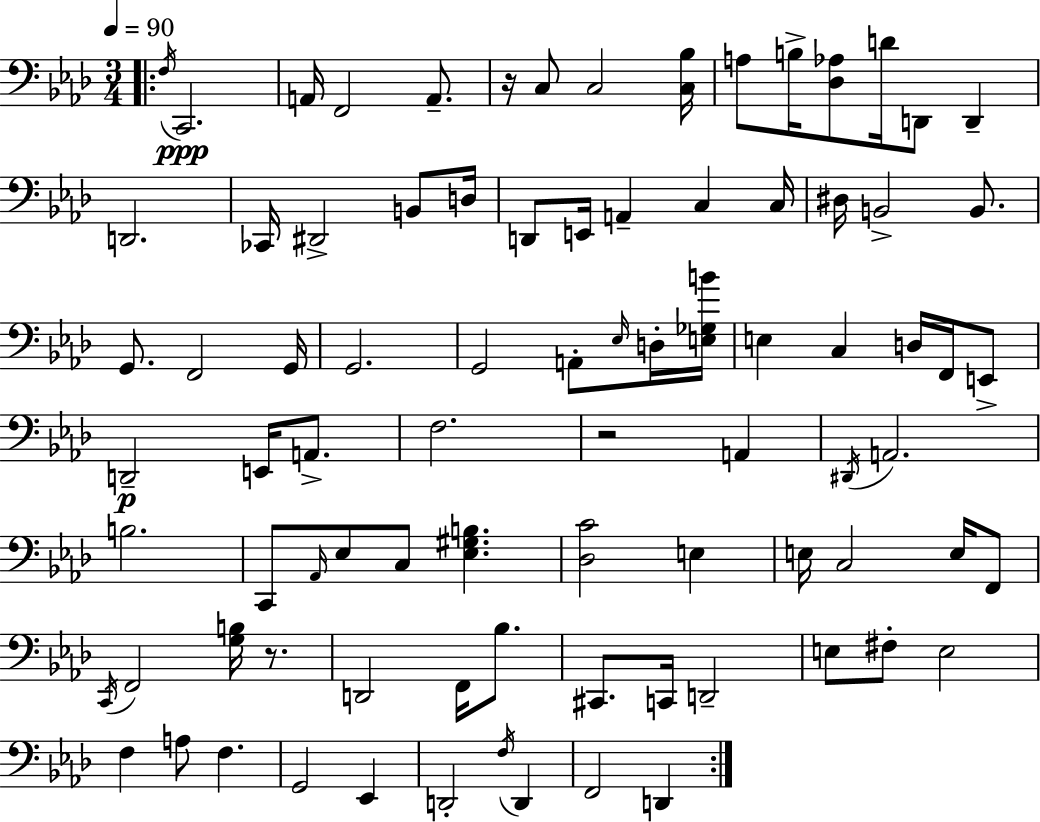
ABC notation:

X:1
T:
M:3/4
L:1/8
Q:1/4=90
K:Ab clef=bass
|: {/F,/2} !ppp!C,,6 | =A,,/2 F,,4 !tenuto!=A,,3/2 | z/2 C, C,4 [C,B,]/2 | =A, !accent!=B,/2 [D,_A,] =D/2 =D,, !tenuto!=D,,2 |
=D,,6 | _C,,/2 !accent!^D,,4 =B,, =D,/2 | =D,, =E,,/2 !tenuto!=A,,2 C,2 C,/2 | ^D,/2 !accent!=B,,4 =B,,3/2 |
G,,3/2 F,,4 G,,/2 | G,,6 | G,,4 .=A,, {E,/2} .=D,/2 [=E,_G,=B]/2 | =E,2 C,2 =D,/2 F,,/2 !accent!=E,, |
!p!!tenuto!=D,,4 =E,,/2 !accent!=A,,3/2 | F,6 | z4 =A,,2 | {/^D,,/2} =A,,6 |
=B,6 | C,, {A,,/2} E, C, [E,^G,=B,]3 | [D,C]4 =E,2 | =E,/2 C,4 =E,/2 F,, |
{/C,,/2} F,,4 [G,=B,]/2 z3/2 | =D,,4 F,,/2 B,3/2 | ^C,,3/2 =C,,/2 !tenuto!=D,,4 | =E, .^F, =E,4 |
F,2 =A, F,3 | G,,4 E,,2 | .=D,,4 {/F,/2} =D,,2 | F,,4 =D,,2 :|